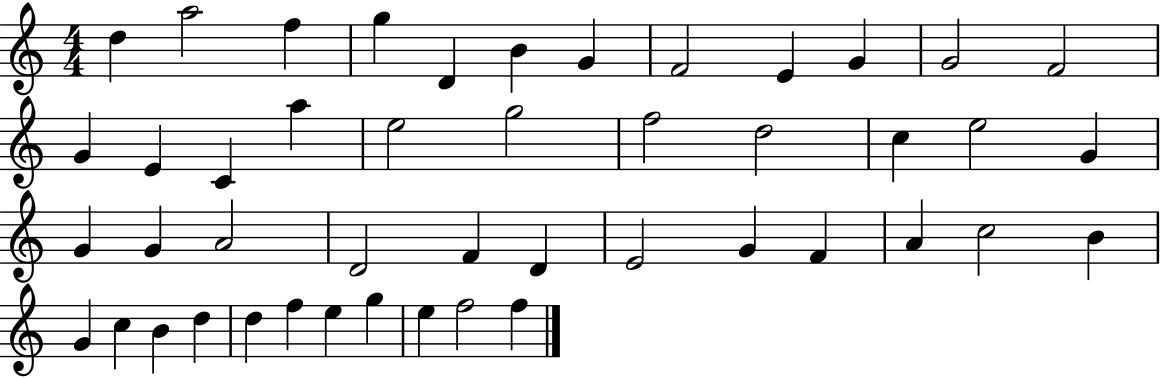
X:1
T:
M:4/4
L:1/8
K:C
d2 a4 f2 | g2 D2 B2 G2 | F4 E2 G2 | G4 F4 |
G2 E2 C2 a2 | e4 g4 | f4 d4 | c2 e4 G2 |
G2 G2 A4 | D4 F2 D2 | E4 G2 F2 | A2 c4 B2 |
G2 c2 B2 d2 | d2 f2 e2 g2 | e2 f4 f2 |]